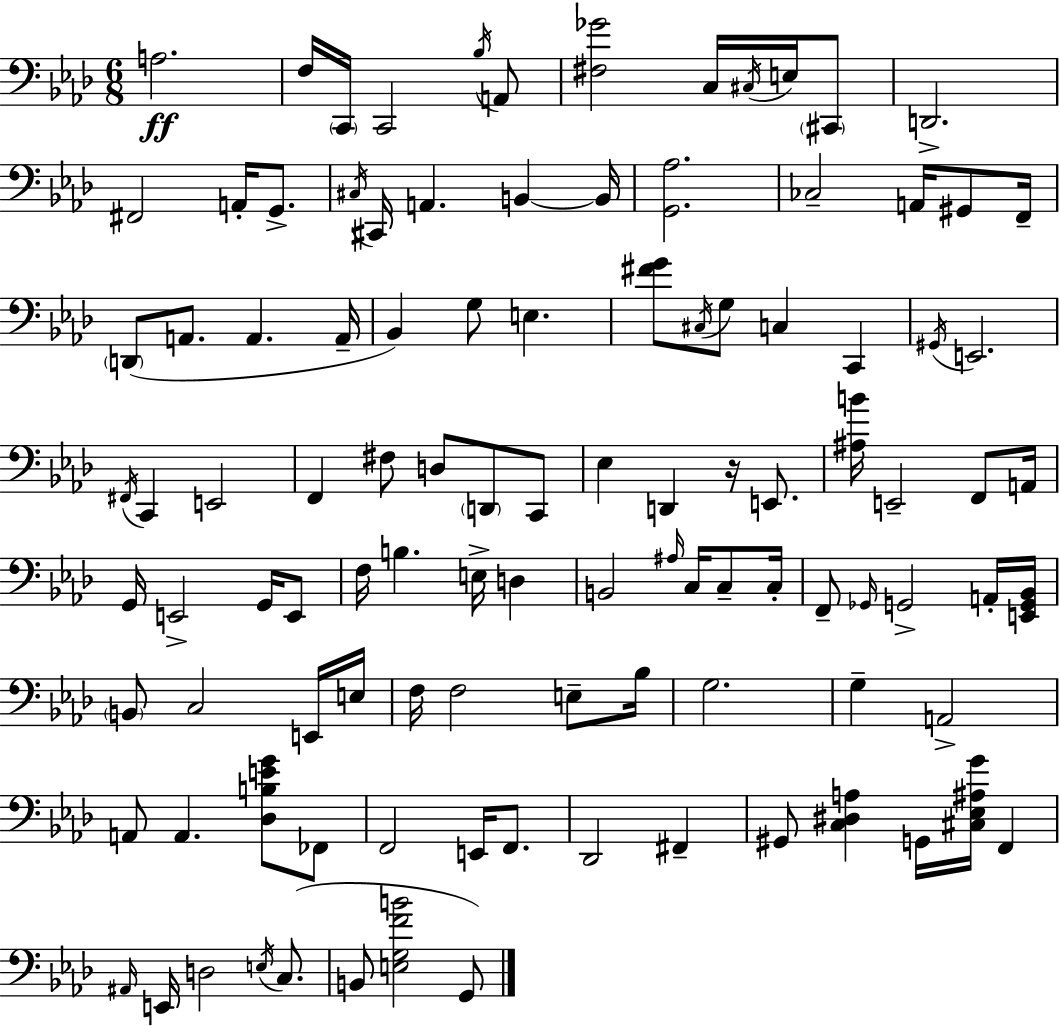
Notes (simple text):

A3/h. F3/s C2/s C2/h {Bb3/s} A2/e [F#3,Gb4]/h C3/s {C#3/s} E3/s C#2/e D2/h. F#2/h A2/s G2/e. {C#3/s} C#2/s A2/q. B2/q B2/s [G2,Ab3]/h. Cb3/h A2/s G#2/e F2/s D2/e A2/e. A2/q. A2/s Bb2/q G3/e E3/q. [F#4,G4]/e {C#3/s} G3/e C3/q C2/q {G#2/s} E2/h. {F#2/s} C2/q E2/h F2/q F#3/e D3/e D2/e C2/e Eb3/q D2/q R/s E2/e. [A#3,B4]/s E2/h F2/e A2/s G2/s E2/h G2/s E2/e F3/s B3/q. E3/s D3/q B2/h {A#3/s} C3/s C3/e C3/s F2/e {Gb2/s} G2/h A2/s [E2,G2,Bb2]/s B2/e C3/h E2/s E3/s F3/s F3/h E3/e Bb3/s G3/h. G3/q A2/h A2/e A2/q. [Db3,B3,E4,G4]/e Fb2/e F2/h E2/s F2/e. Db2/h F#2/q G#2/e [C3,D#3,A3]/q G2/s [C#3,Eb3,A#3,G4]/s F2/q {A#2/s} E2/s D3/h {E3/s} C3/e. B2/e [E3,G3,F4,B4]/h G2/e